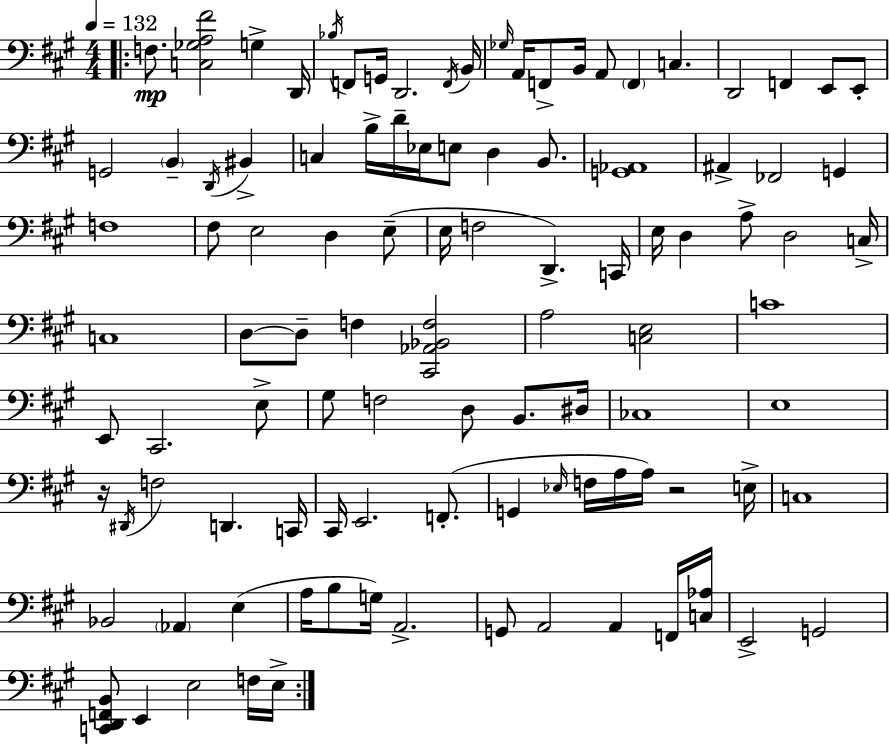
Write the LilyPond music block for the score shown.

{
  \clef bass
  \numericTimeSignature
  \time 4/4
  \key a \major
  \tempo 4 = 132
  \repeat volta 2 { \bar ".|:" f8.\mp <c ges a fis'>2 g4-> d,16 | \acciaccatura { bes16 } f,8 g,16 d,2. \acciaccatura { f,16 } b,16 | \grace { ges16 } a,16 f,8-> b,16 a,8 \parenthesize f,4 c4. | d,2 f,4 e,8 e,8-. | \break g,2 \parenthesize b,4-- \acciaccatura { d,16 } bis,4-> | c4 b16-> d'16-- ees16 e8 d4 b,8. | <g, aes,>1 | ais,4-> fes,2 g,4 | \break f1 | fis8 e2 d4 e8--( | e16 f2 d,4.->) c,16 | e16 d4 a8-> d2 c16-> | \break c1 | d8~ d8-- f4 <cis, aes, bes, f>2 | a2 <c e>2 | c'1 | \break e,8 cis,2. e8-> | gis8 f2 d8 b,8. dis16 | ces1 | e1 | \break r16 \acciaccatura { dis,16 } f2 d,4. c,16 | cis,16 e,2. f,8.-.( | g,4 \grace { ees16 } f16 a16 a16) r2 e16-> | c1 | \break bes,2 \parenthesize aes,4 e4( | a16 b8 g16) a,2.-> | g,8 a,2 a,4 f,16 <c aes>16 | e,2-> g,2 | \break <c, d, f, b,>8 e,4 e2 f16 e16-> | }
}